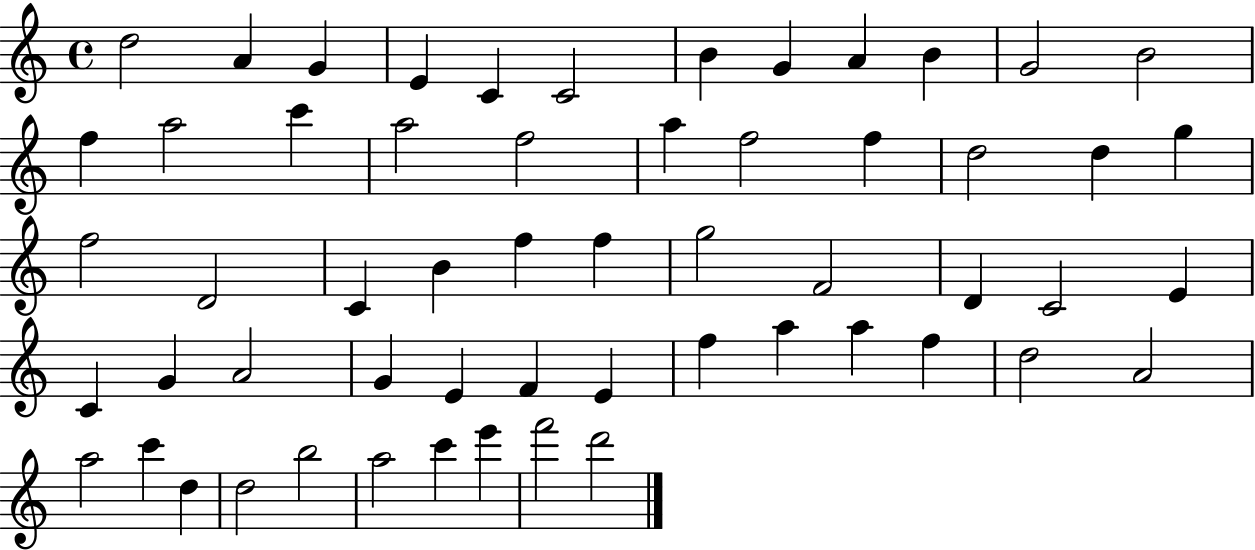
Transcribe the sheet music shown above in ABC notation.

X:1
T:
M:C
L:1/8
K:C
d4 A2 G2 | E2 C2 C4 | B2 G2 A2 B2 | G4 B4 |
f2 a4 c'2 | a4 f4 | a2 f4 f2 | d4 d2 g2 |
f4 D4 | C2 B2 f2 f2 | g4 F4 | D2 C4 E2 |
C2 G2 A4 | G2 E2 F2 E2 | f2 a2 a2 f2 | d4 A4 |
a4 c'2 d2 | d4 b4 | a4 c'2 e'2 | f'4 d'4 |]